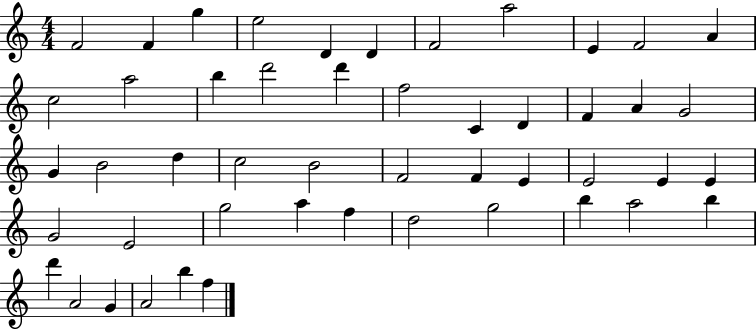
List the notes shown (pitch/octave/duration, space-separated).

F4/h F4/q G5/q E5/h D4/q D4/q F4/h A5/h E4/q F4/h A4/q C5/h A5/h B5/q D6/h D6/q F5/h C4/q D4/q F4/q A4/q G4/h G4/q B4/h D5/q C5/h B4/h F4/h F4/q E4/q E4/h E4/q E4/q G4/h E4/h G5/h A5/q F5/q D5/h G5/h B5/q A5/h B5/q D6/q A4/h G4/q A4/h B5/q F5/q